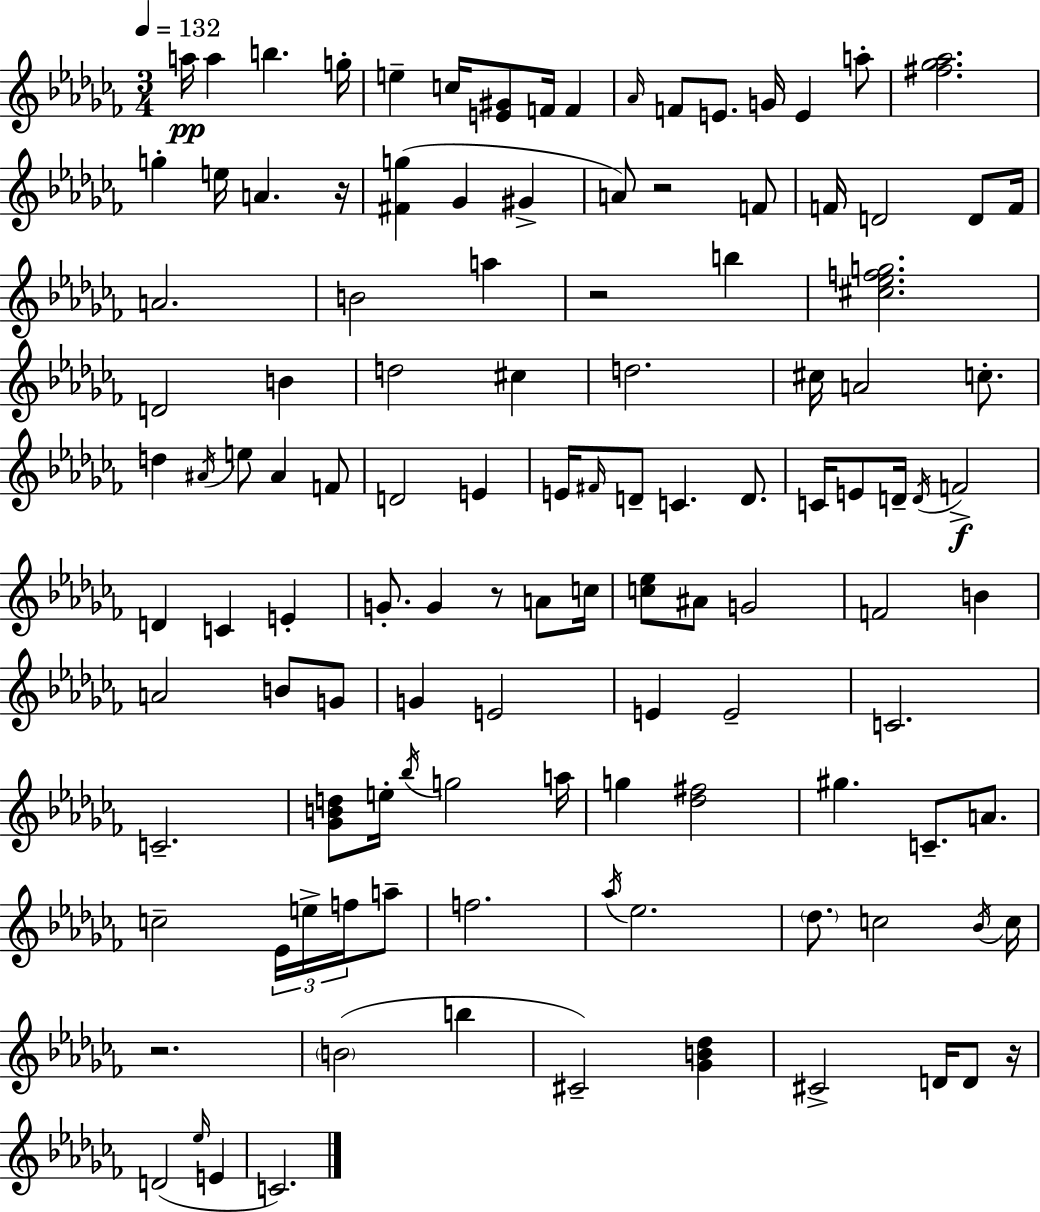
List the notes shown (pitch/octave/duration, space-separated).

A5/s A5/q B5/q. G5/s E5/q C5/s [E4,G#4]/e F4/s F4/q {Ab4/s} F4/e E4/e. G4/s E4/q A5/e [F#5,Gb5,Ab5]/h. G5/q E5/s A4/q. R/s [F#4,G5]/q Gb4/q G#4/q A4/e R/h F4/e F4/s D4/h D4/e F4/s A4/h. B4/h A5/q R/h B5/q [C#5,Eb5,F5,G5]/h. D4/h B4/q D5/h C#5/q D5/h. C#5/s A4/h C5/e. D5/q {A#4/s} E5/e A#4/q F4/e D4/h E4/q E4/s {F#4/s} D4/e C4/q. D4/e. C4/s E4/e D4/s {D4/s} F4/h D4/q C4/q E4/q G4/e. G4/q R/e A4/e C5/s [C5,Eb5]/e A#4/e G4/h F4/h B4/q A4/h B4/e G4/e G4/q E4/h E4/q E4/h C4/h. C4/h. [Gb4,B4,D5]/e E5/s {Bb5/s} G5/h A5/s G5/q [Db5,F#5]/h G#5/q. C4/e. A4/e. C5/h 3(Eb4/s E5/s F5/s) A5/e F5/h. {Ab5/s} Eb5/h. Db5/e. C5/h {Bb4/s} C5/s R/h. B4/h B5/q C#4/h [Gb4,B4,Db5]/q C#4/h D4/s D4/e R/s D4/h {Eb5/s} E4/q C4/h.